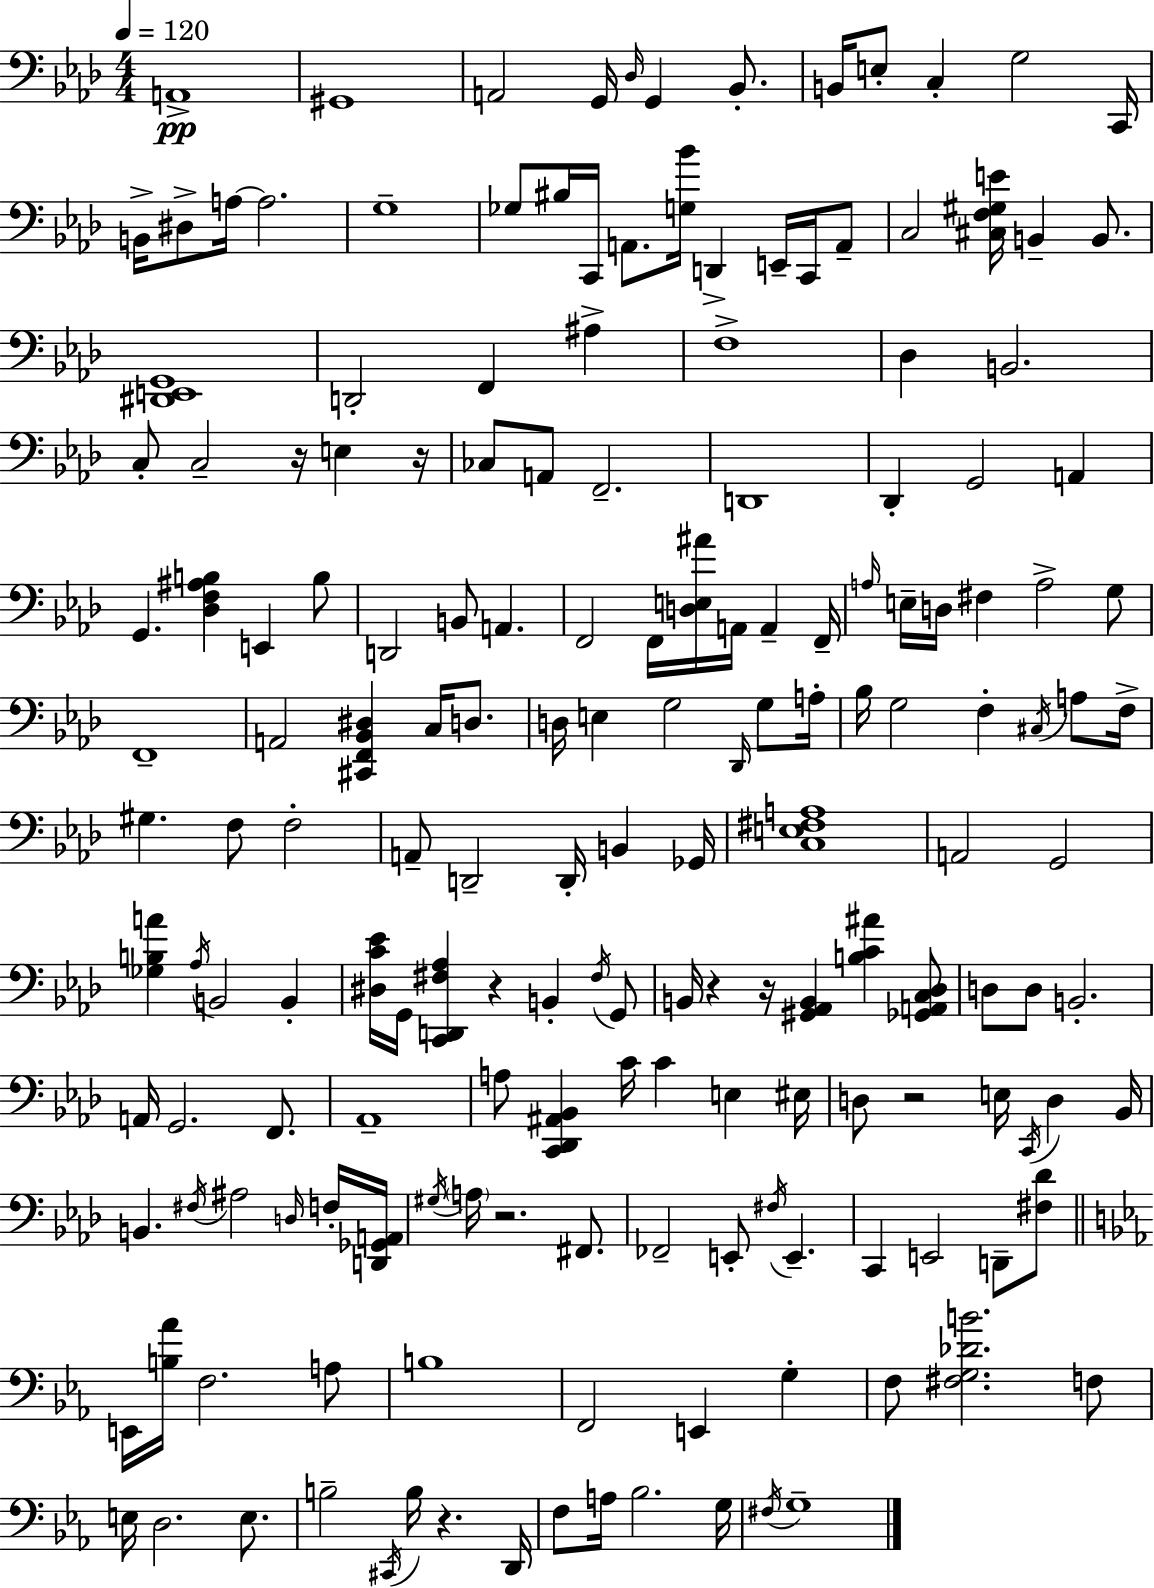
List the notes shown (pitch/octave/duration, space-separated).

A2/w G#2/w A2/h G2/s {Db3/s} G2/q Bb2/e. B2/s E3/e C3/q G3/h C2/s B2/s D#3/e A3/s A3/h. G3/w Gb3/e B#3/s C2/s A2/e. [G3,Bb4]/s D2/q E2/s C2/s A2/e C3/h [C#3,F3,G#3,E4]/s B2/q B2/e. [D#2,E2,G2]/w D2/h F2/q A#3/q F3/w Db3/q B2/h. C3/e C3/h R/s E3/q R/s Cb3/e A2/e F2/h. D2/w Db2/q G2/h A2/q G2/q. [Db3,F3,A#3,B3]/q E2/q B3/e D2/h B2/e A2/q. F2/h F2/s [D3,E3,A#4]/s A2/s A2/q F2/s {A3/s} E3/s D3/s F#3/q A3/h G3/e F2/w A2/h [C#2,F2,Bb2,D#3]/q C3/s D3/e. D3/s E3/q G3/h {Db2/s} G3/e A3/s Bb3/s G3/h F3/q {C#3/s} A3/e F3/s G#3/q. F3/e F3/h A2/e D2/h D2/s B2/q Gb2/s [C3,E3,F#3,A3]/w A2/h G2/h [Gb3,B3,A4]/q {Ab3/s} B2/h B2/q [D#3,C4,Eb4]/s G2/s [C2,D2,F#3,Ab3]/q R/q B2/q {F#3/s} G2/e B2/s R/q R/s [G#2,Ab2,B2]/q [B3,C4,A#4]/q [Gb2,A2,C3,Db3]/e D3/e D3/e B2/h. A2/s G2/h. F2/e. Ab2/w A3/e [C2,Db2,A#2,Bb2]/q C4/s C4/q E3/q E#3/s D3/e R/h E3/s {C2/s} D3/q Bb2/s B2/q. {F#3/s} A#3/h {D3/s} F3/s [D2,Gb2,A2]/s {G#3/s} A3/s R/h. F#2/e. Fb2/h E2/e {F#3/s} E2/q. C2/q E2/h D2/e [F#3,Db4]/e E2/s [B3,Ab4]/s F3/h. A3/e B3/w F2/h E2/q G3/q F3/e [F#3,G3,Db4,B4]/h. F3/e E3/s D3/h. E3/e. B3/h {C#2/s} B3/s R/q. D2/s F3/e A3/s Bb3/h. G3/s {F#3/s} G3/w